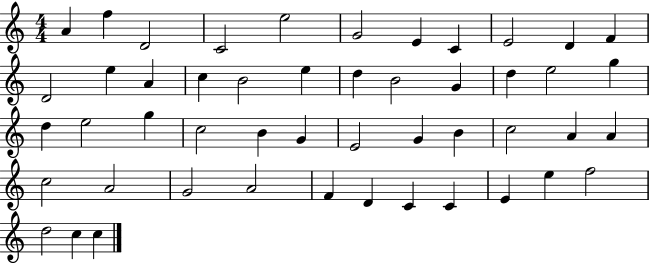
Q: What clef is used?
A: treble